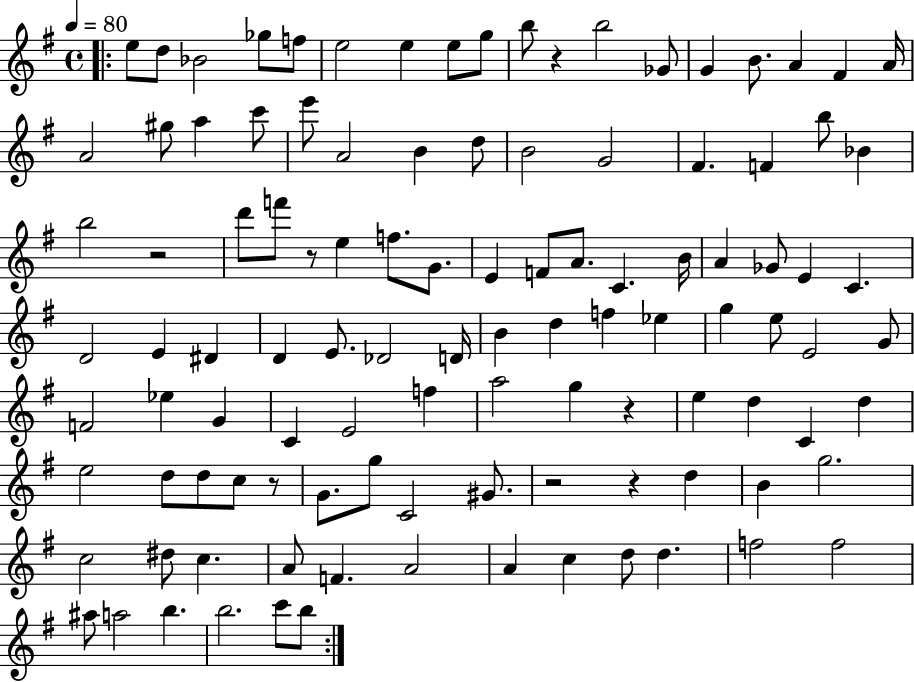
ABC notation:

X:1
T:
M:C
L:1/8
Q:1/4=80
K:G
|: e d _B4 _g =f | e4 e2 e g | b z2 b4 _G | G2 B3/2 A2 F2 A/2 |
A4 ^g a2 c' | e' A4 B2 d | B4 G4 | F3 =F2 b _B2 |
b4 z4 | d' =f' z e2 =f3/2 G3/2 | E2 =F A3/2 C3 B/2 | A2 _G E2 C3 |
D4 E2 ^D2 | D2 E3/2 _D4 =D/2 | B2 d2 =f2 _e2 | g2 e E4 G |
=F4 _e2 G2 | C2 E4 =f2 | a4 g2 z2 | e2 d2 C2 d2 |
e4 d d c z | G3/2 g C4 ^G3/2 | z4 z2 d2 | B2 g6 |
c4 ^d c3 | A =F3 A4 | A2 c2 d d3 | =f4 =f4 |
^a =a4 b3 | b6 c' b :|